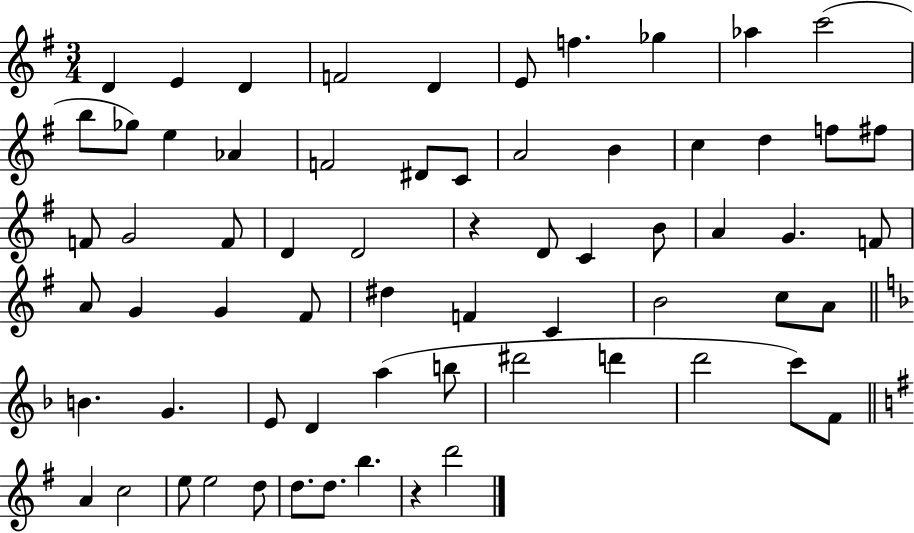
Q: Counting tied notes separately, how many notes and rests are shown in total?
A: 66